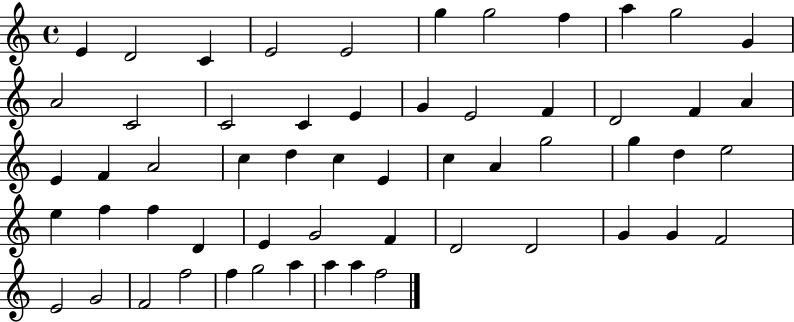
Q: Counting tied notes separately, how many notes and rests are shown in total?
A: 57